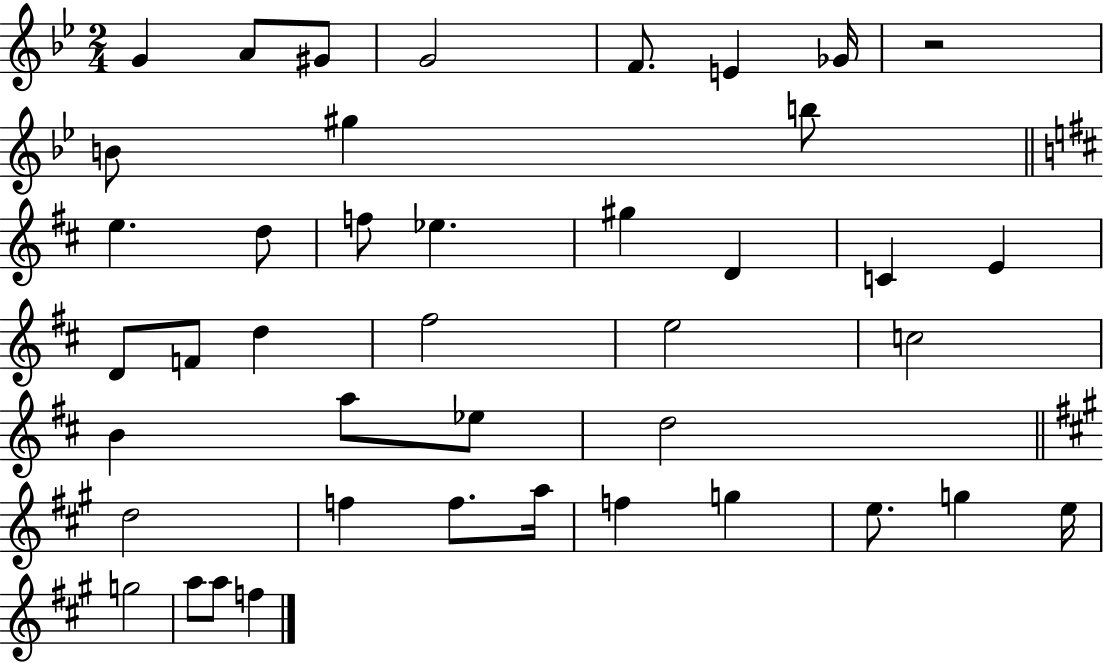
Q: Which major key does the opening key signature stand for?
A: Bb major